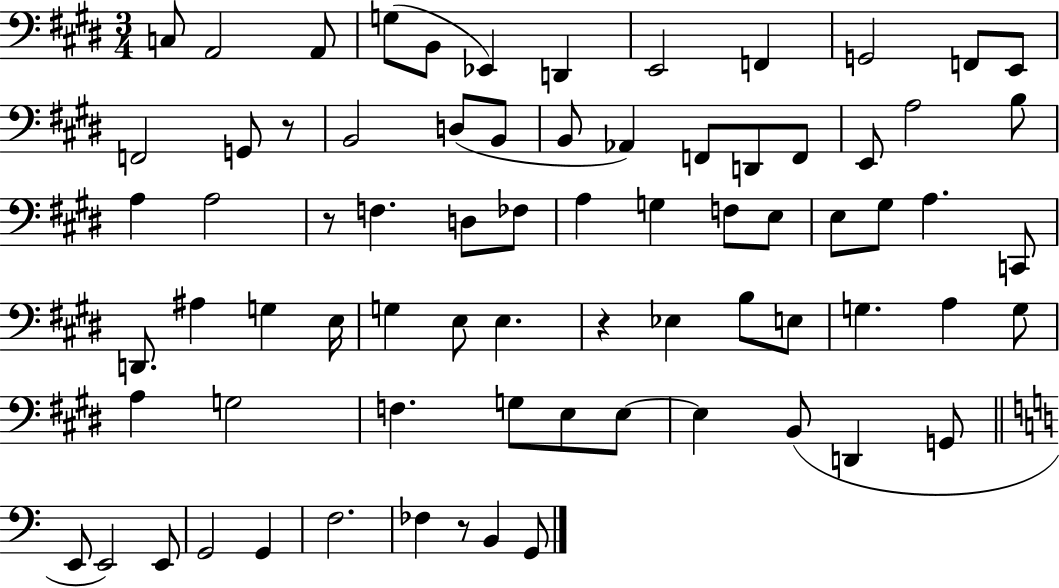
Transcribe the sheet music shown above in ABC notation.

X:1
T:
M:3/4
L:1/8
K:E clef=bass
=C, A,,4 A,, | (=G, B,, _E,,2) =D,,2 | E,,4 =F,,2 | =G,,4 =F,, E,, |
=F,,4 =G,, z | B,,4 (=D, B,, | B,, _A,,2) =F,, =D,, =F,, | E,, A,4 B, |
A,2 A,4 | z =F,3 =D, _F, | A,2 =G,2 =F, E, | E, G, A,3 =C,, |
=D,,3/2 ^A,2 =G,2 E,/2 | =G,2 E, E,3 | z2 _E,2 B, =E, | =G,3 A,2 =G, |
A,2 =G,4 | =F,3 =G, E, E,- | E,2 (B,, =D,,2 =G,, ||
K:C clef=bass
E,, E,,4) E,, | G,,4 G,,2 | F,6 | _F,2 z B,,2 G,, |]